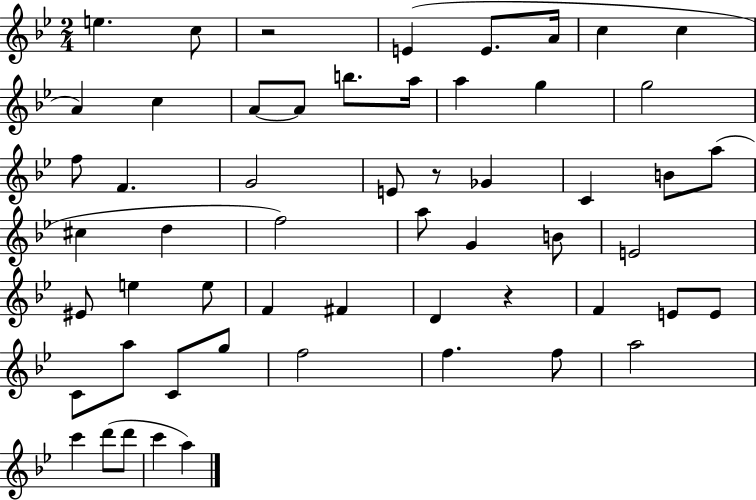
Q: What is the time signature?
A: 2/4